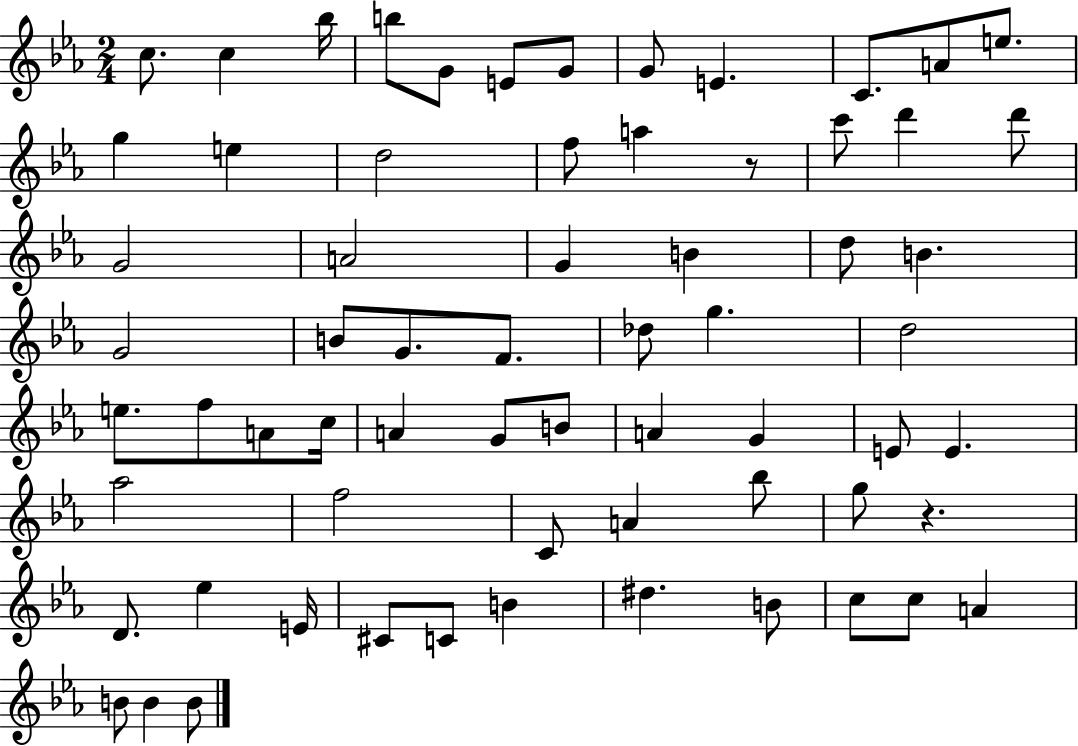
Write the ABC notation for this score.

X:1
T:
M:2/4
L:1/8
K:Eb
c3/2 c2 b/2 | =b G =E G | G =E3 | C3/2 =A =e3/2 |
g2 =e2 | d4 | f =a2 z | c' d'2 d' |
G4 | =A4 | G2 =B2 | d =B3 |
G4 | =B G3/2 F3/2 | _d g3 | d4 |
=e3/2 f =A c/2 | =A2 G =B | =A2 G2 | =E =E3 |
a4 | f4 | C =A2 b | g z3 |
D3/2 e2 =E/2 | ^C =C =B2 | ^d3 =B | c c =A2 |
=B =B2 =B |]